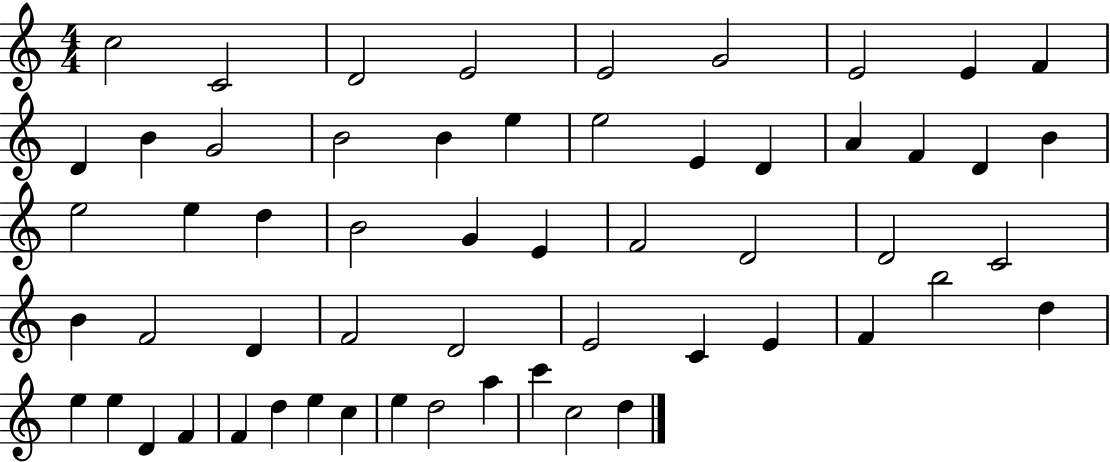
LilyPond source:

{
  \clef treble
  \numericTimeSignature
  \time 4/4
  \key c \major
  c''2 c'2 | d'2 e'2 | e'2 g'2 | e'2 e'4 f'4 | \break d'4 b'4 g'2 | b'2 b'4 e''4 | e''2 e'4 d'4 | a'4 f'4 d'4 b'4 | \break e''2 e''4 d''4 | b'2 g'4 e'4 | f'2 d'2 | d'2 c'2 | \break b'4 f'2 d'4 | f'2 d'2 | e'2 c'4 e'4 | f'4 b''2 d''4 | \break e''4 e''4 d'4 f'4 | f'4 d''4 e''4 c''4 | e''4 d''2 a''4 | c'''4 c''2 d''4 | \break \bar "|."
}